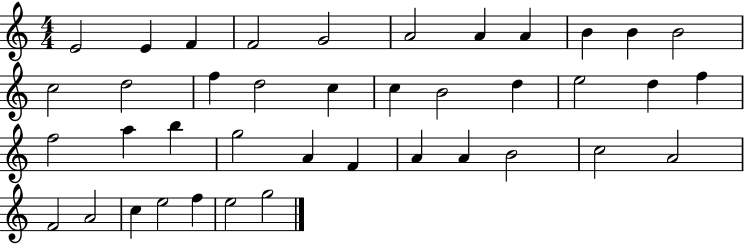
X:1
T:
M:4/4
L:1/8
K:C
E4 E2 F2 | F4 G4 | A4 A2 A2 | B2 B2 B4 |
c4 d4 | f2 d4 c2 | c2 B4 d2 | e4 d2 f2 |
f4 a2 b2 | g4 A2 F2 | A2 A2 B4 | c4 A4 |
F4 A4 | c2 e4 f2 | e4 g4 |]